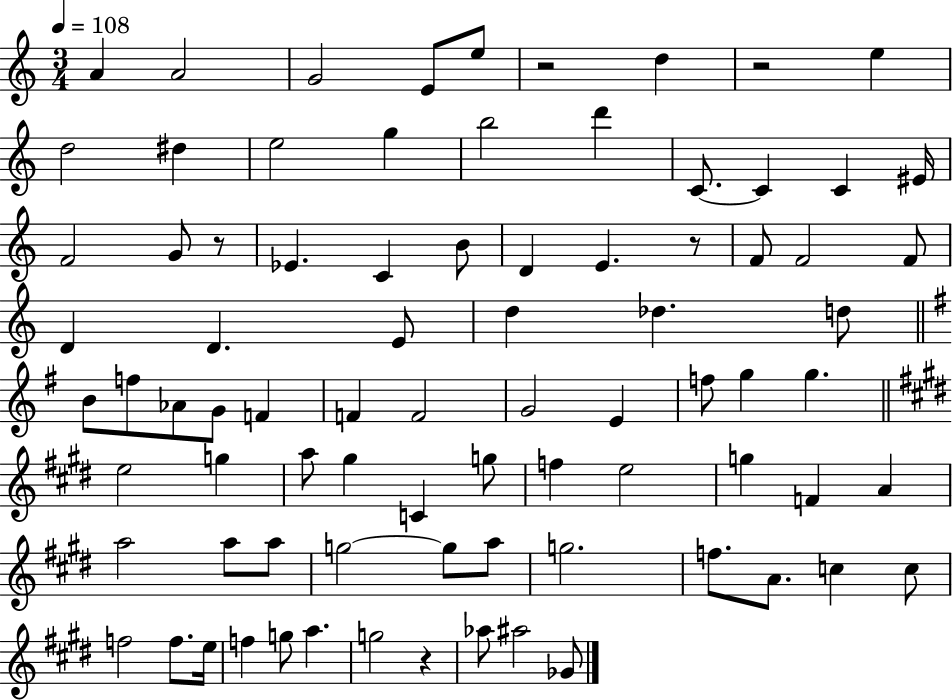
A4/q A4/h G4/h E4/e E5/e R/h D5/q R/h E5/q D5/h D#5/q E5/h G5/q B5/h D6/q C4/e. C4/q C4/q E#4/s F4/h G4/e R/e Eb4/q. C4/q B4/e D4/q E4/q. R/e F4/e F4/h F4/e D4/q D4/q. E4/e D5/q Db5/q. D5/e B4/e F5/e Ab4/e G4/e F4/q F4/q F4/h G4/h E4/q F5/e G5/q G5/q. E5/h G5/q A5/e G#5/q C4/q G5/e F5/q E5/h G5/q F4/q A4/q A5/h A5/e A5/e G5/h G5/e A5/e G5/h. F5/e. A4/e. C5/q C5/e F5/h F5/e. E5/s F5/q G5/e A5/q. G5/h R/q Ab5/e A#5/h Gb4/e